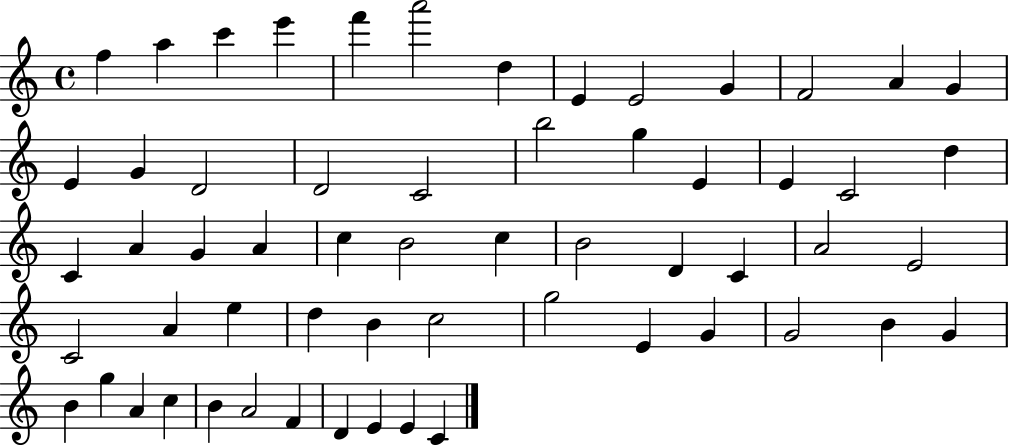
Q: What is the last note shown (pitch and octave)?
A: C4